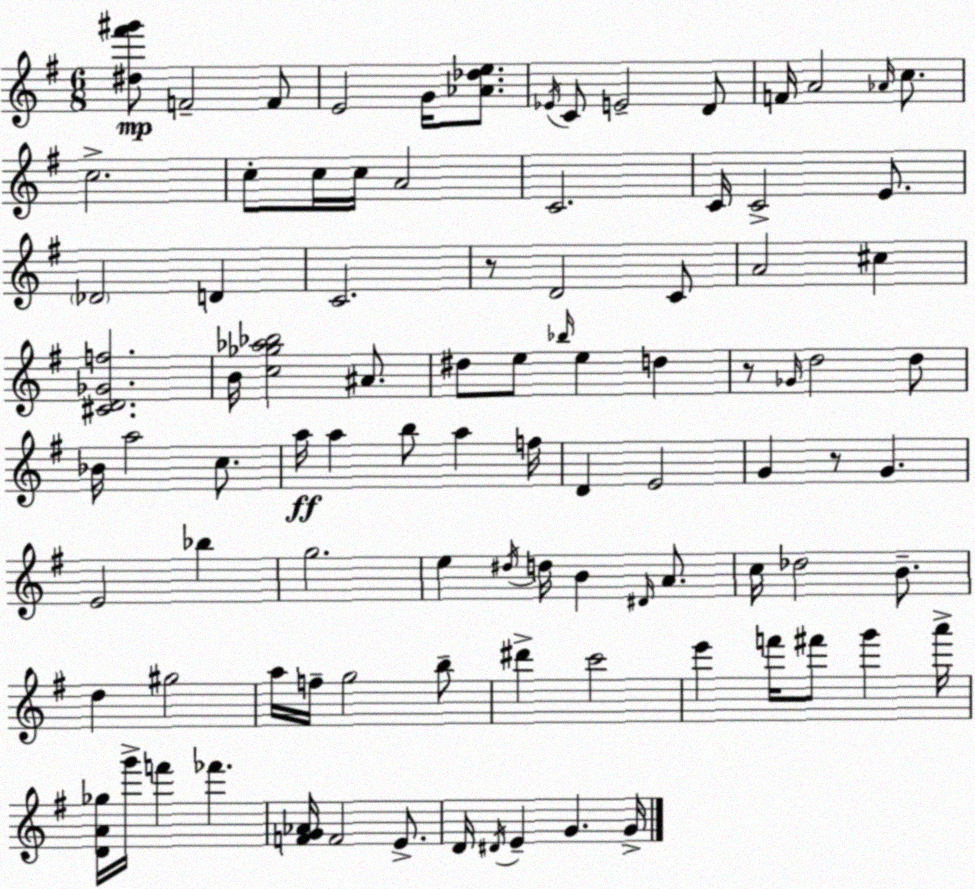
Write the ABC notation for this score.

X:1
T:
M:6/8
L:1/8
K:Em
!mp![^df'^g'] !tenuto!=F4 =F | E4 G/2 [_A_de]3/2 | {/_E/2} C !tenuto!=E4 D | =F/2 A4 {_A/2} c3/2 |
!accent!c6 | .c c/2 c/2 A4 | C6 | C/2 !accent!C4 E3/2 |
_D4 =D2 | C6 | z D4 C | A4 ^c2 |
[^CD_G=f]6 | B/2 [c_g_a_b]4 ^A3/2 | ^d e {_b/2} e2 =d2 | z {_G/2} d4 d |
_B/2 a4 c3/2 | !ff!a/2 a2 b a2 =f/2 | D2 E4 | G2 z G3 |
E4 _b2 | g6 | e2 {/^d/2} =d/2 B2 {^D/2} A3/2 | c/2 _d4 !tenuto!B3/2 |
d2 ^g4 | a/2 !tenuto!=f/2 g4 !tenuto!b | !accent!^d'2 c'4 | e'2 =f'/2 ^f' g'2 !accent!a'/2 |
[DA_g]/2 !accent!=g'/2 =f'2 _f'3 | [=FG_A]/2 =F4 !accent!E3/2 | D/2 {/^D/2} !tenuto!E2 G3 !accent!G/2 |]